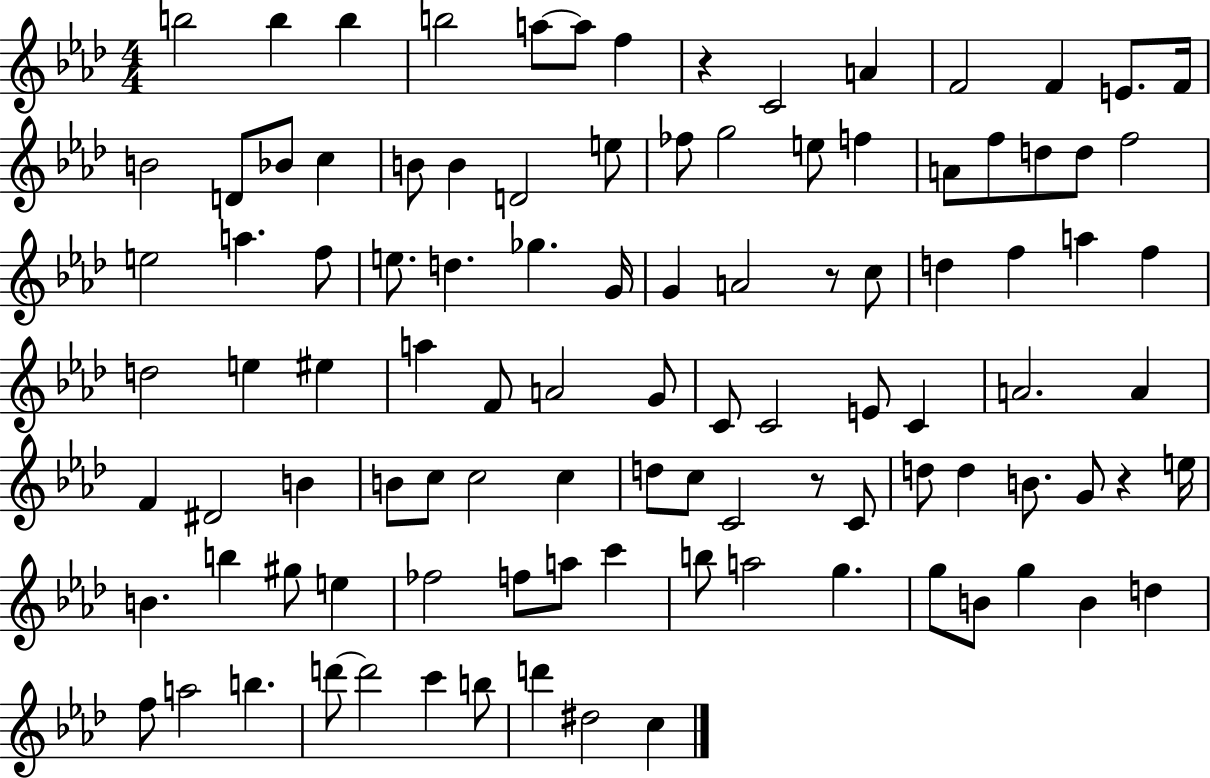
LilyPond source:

{
  \clef treble
  \numericTimeSignature
  \time 4/4
  \key aes \major
  b''2 b''4 b''4 | b''2 a''8~ a''8 f''4 | r4 c'2 a'4 | f'2 f'4 e'8. f'16 | \break b'2 d'8 bes'8 c''4 | b'8 b'4 d'2 e''8 | fes''8 g''2 e''8 f''4 | a'8 f''8 d''8 d''8 f''2 | \break e''2 a''4. f''8 | e''8. d''4. ges''4. g'16 | g'4 a'2 r8 c''8 | d''4 f''4 a''4 f''4 | \break d''2 e''4 eis''4 | a''4 f'8 a'2 g'8 | c'8 c'2 e'8 c'4 | a'2. a'4 | \break f'4 dis'2 b'4 | b'8 c''8 c''2 c''4 | d''8 c''8 c'2 r8 c'8 | d''8 d''4 b'8. g'8 r4 e''16 | \break b'4. b''4 gis''8 e''4 | fes''2 f''8 a''8 c'''4 | b''8 a''2 g''4. | g''8 b'8 g''4 b'4 d''4 | \break f''8 a''2 b''4. | d'''8~ d'''2 c'''4 b''8 | d'''4 dis''2 c''4 | \bar "|."
}